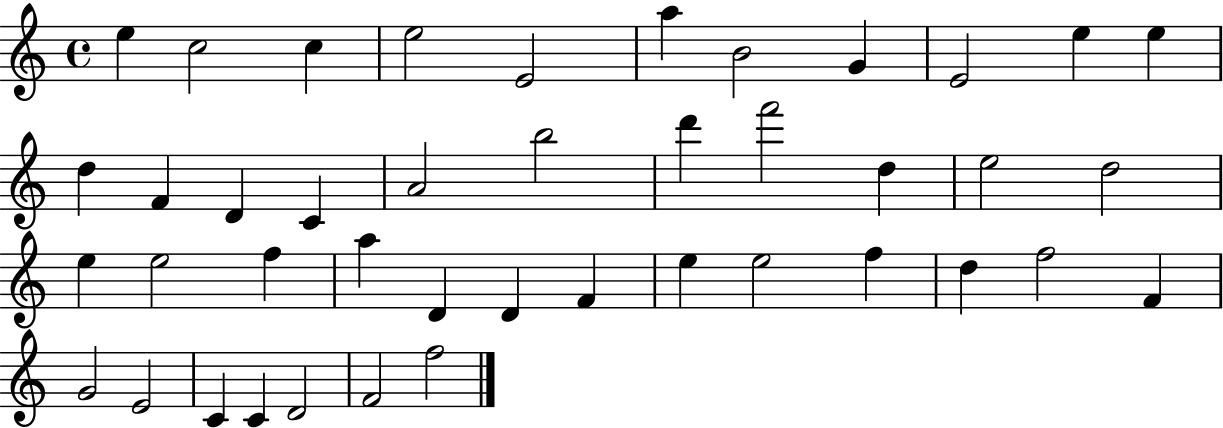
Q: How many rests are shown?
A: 0